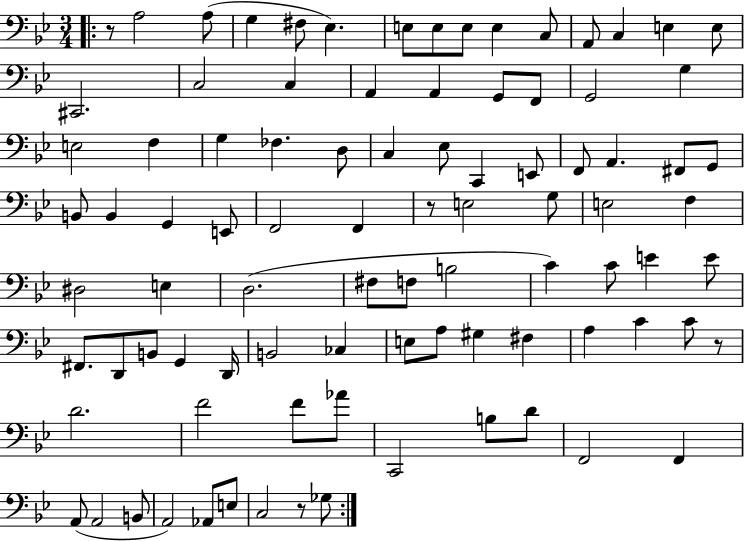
R/e A3/h A3/e G3/q F#3/e Eb3/q. E3/e E3/e E3/e E3/q C3/e A2/e C3/q E3/q E3/e C#2/h. C3/h C3/q A2/q A2/q G2/e F2/e G2/h G3/q E3/h F3/q G3/q Fb3/q. D3/e C3/q Eb3/e C2/q E2/e F2/e A2/q. F#2/e G2/e B2/e B2/q G2/q E2/e F2/h F2/q R/e E3/h G3/e E3/h F3/q D#3/h E3/q D3/h. F#3/e F3/e B3/h C4/q C4/e E4/q E4/e F#2/e. D2/e B2/e G2/q D2/s B2/h Cb3/q E3/e A3/e G#3/q F#3/q A3/q C4/q C4/e R/e D4/h. F4/h F4/e Ab4/e C2/h B3/e D4/e F2/h F2/q A2/e A2/h B2/e A2/h Ab2/e E3/e C3/h R/e Gb3/e